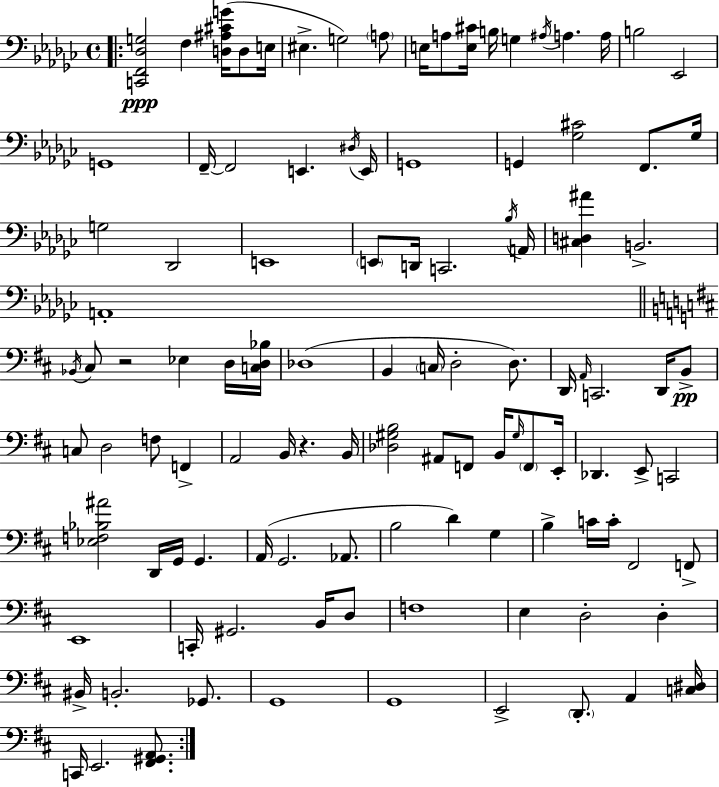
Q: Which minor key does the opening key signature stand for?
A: Eb minor